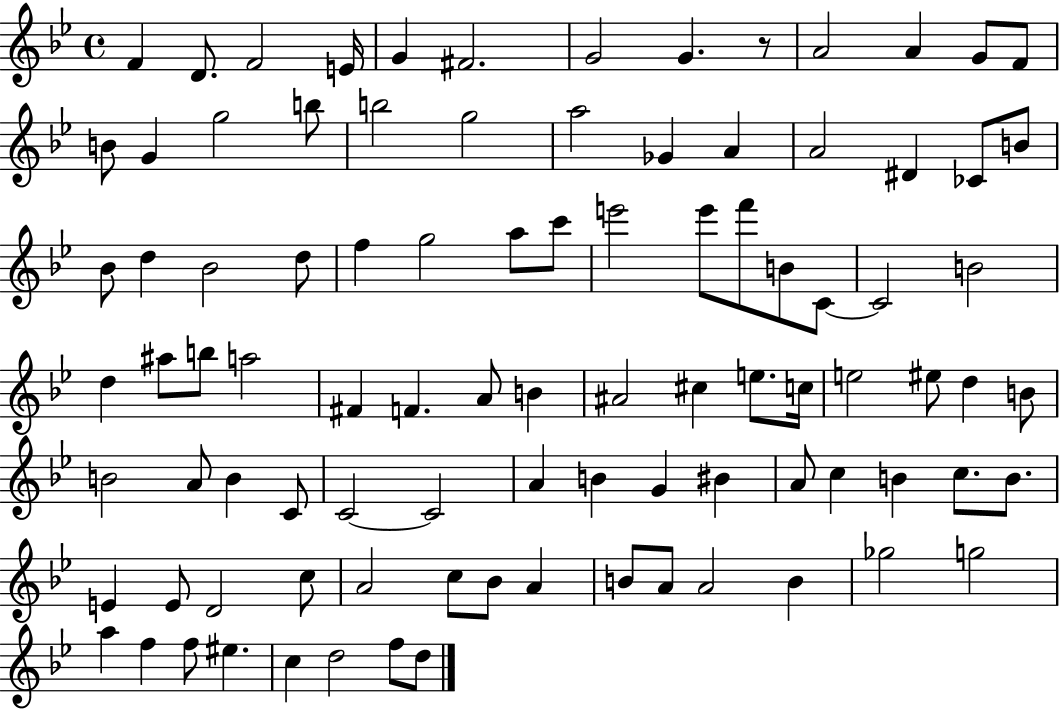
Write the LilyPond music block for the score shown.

{
  \clef treble
  \time 4/4
  \defaultTimeSignature
  \key bes \major
  f'4 d'8. f'2 e'16 | g'4 fis'2. | g'2 g'4. r8 | a'2 a'4 g'8 f'8 | \break b'8 g'4 g''2 b''8 | b''2 g''2 | a''2 ges'4 a'4 | a'2 dis'4 ces'8 b'8 | \break bes'8 d''4 bes'2 d''8 | f''4 g''2 a''8 c'''8 | e'''2 e'''8 f'''8 b'8 c'8~ | c'2 b'2 | \break d''4 ais''8 b''8 a''2 | fis'4 f'4. a'8 b'4 | ais'2 cis''4 e''8. c''16 | e''2 eis''8 d''4 b'8 | \break b'2 a'8 b'4 c'8 | c'2~ c'2 | a'4 b'4 g'4 bis'4 | a'8 c''4 b'4 c''8. b'8. | \break e'4 e'8 d'2 c''8 | a'2 c''8 bes'8 a'4 | b'8 a'8 a'2 b'4 | ges''2 g''2 | \break a''4 f''4 f''8 eis''4. | c''4 d''2 f''8 d''8 | \bar "|."
}